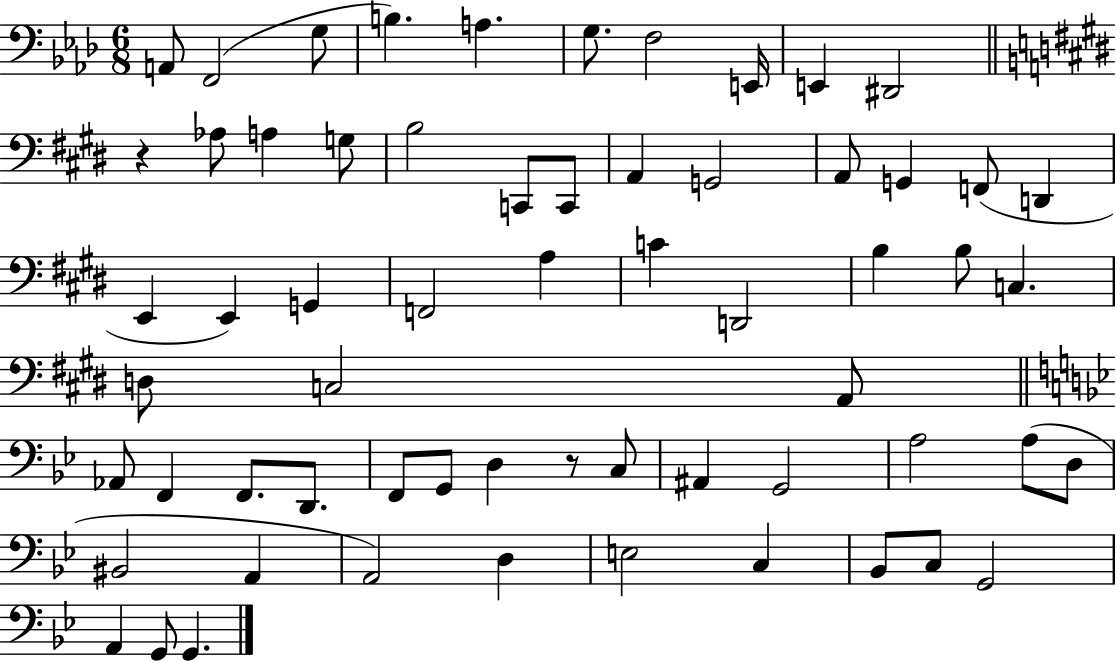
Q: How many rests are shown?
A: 2